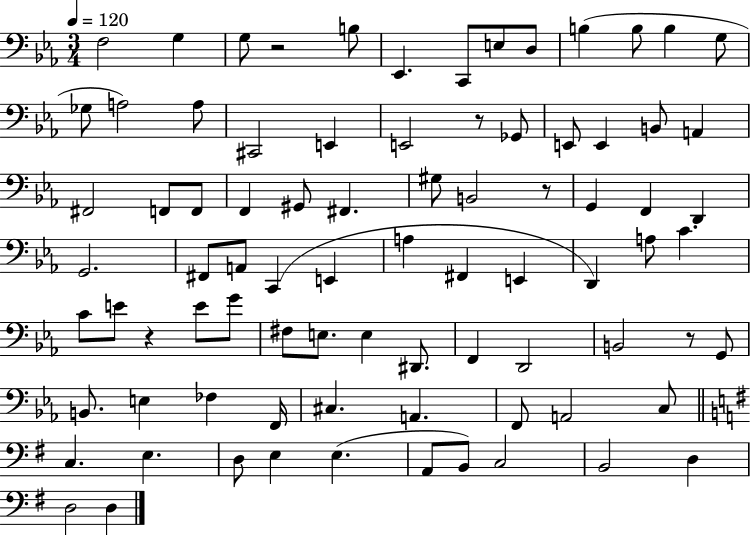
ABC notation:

X:1
T:
M:3/4
L:1/8
Q:1/4=120
K:Eb clef=bass
F,4 G,2 | G, z4 =B, | E,,3 C,, =E, D, | (=B,2 =B, =B,2 G, |
_G, =A,4) =A, | ^C,,4 =E,,2 | =E,,4 z _G,, | =E,, =E,,2 =B,, =A,,2 |
^F,,4 =F,, =F,, | F,,2 ^G,, ^F,,3 | ^G, =B,,4 z | G,,2 F,,2 D,,2 |
G,,6 | ^F,, =A,, (C,,2 =E,,2 | =A,2 ^F,,2 =E,,2 | D,,2) =A, C3 |
C =E z2 =E G | ^F, =E,3/2 =E,2 ^D,,3/2 | F,,2 D,,4 | =B,,4 z G,, |
=B,,3/2 =E,2 _F,2 =F,,/2 | ^C,3 =A,,3 | F,, =A,,4 C, ||
K:Em clef=bass
C,3 E,3 | D, E,2 (E,3 | A,, B,,) C,4 | B,,4 D,2 |
D,4 D,2 |]